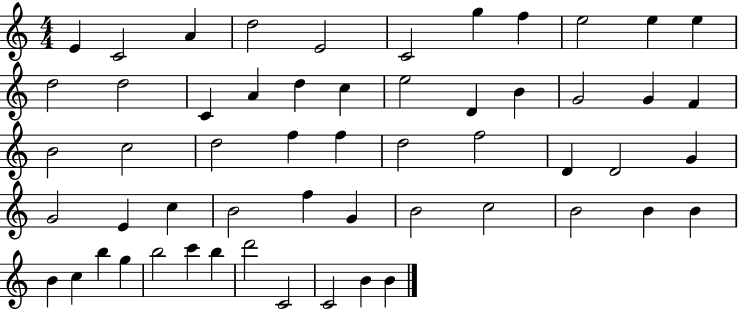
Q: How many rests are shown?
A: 0